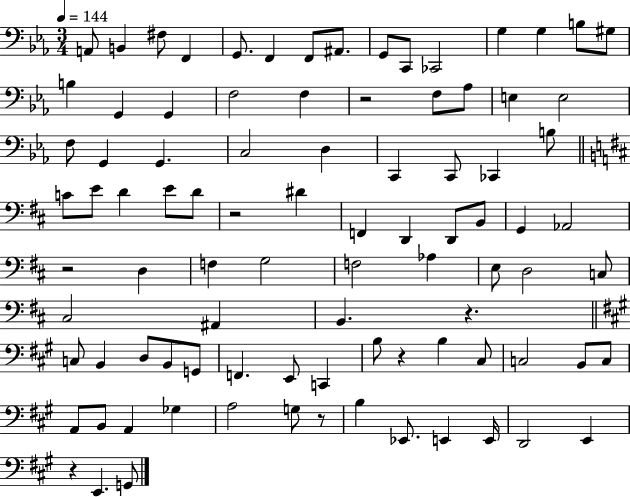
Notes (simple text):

A2/e B2/q F#3/e F2/q G2/e. F2/q F2/e A#2/e. G2/e C2/e Cb2/h G3/q G3/q B3/e G#3/e B3/q G2/q G2/q F3/h F3/q R/h F3/e Ab3/e E3/q E3/h F3/e G2/q G2/q. C3/h D3/q C2/q C2/e Cb2/q B3/e C4/e E4/e D4/q E4/e D4/e R/h D#4/q F2/q D2/q D2/e B2/e G2/q Ab2/h R/h D3/q F3/q G3/h F3/h Ab3/q E3/e D3/h C3/e C#3/h A#2/q B2/q. R/q. C3/e B2/q D3/e B2/e G2/e F2/q. E2/e C2/q B3/e R/q B3/q C#3/e C3/h B2/e C3/e A2/e B2/e A2/q Gb3/q A3/h G3/e R/e B3/q Eb2/e. E2/q E2/s D2/h E2/q R/q E2/q. G2/e